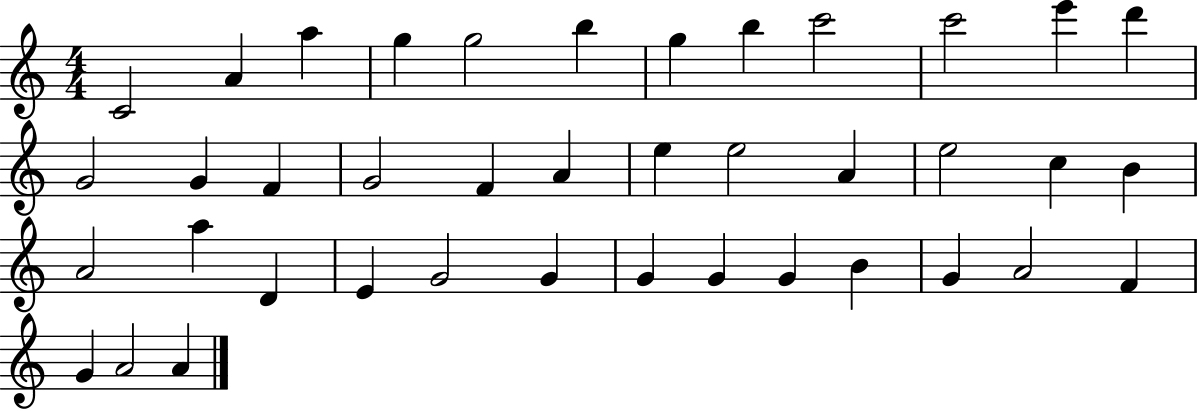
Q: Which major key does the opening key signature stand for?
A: C major